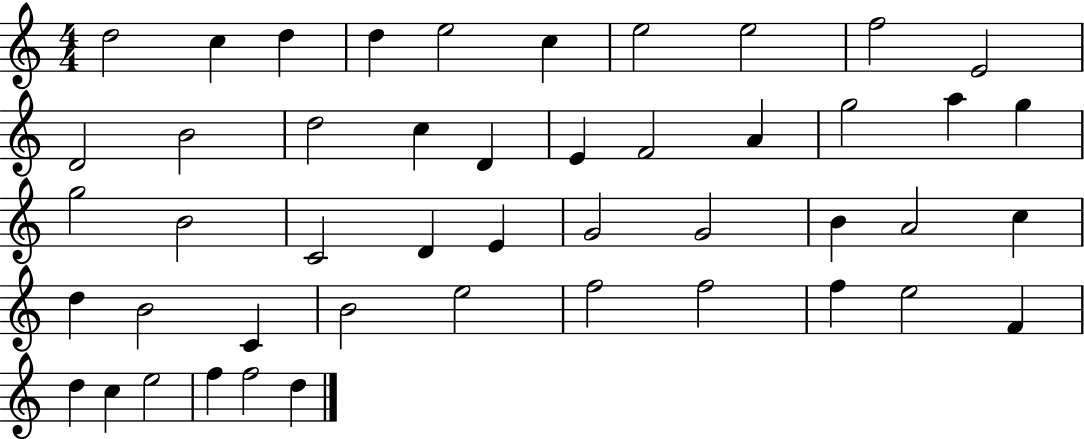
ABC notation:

X:1
T:
M:4/4
L:1/8
K:C
d4 c2 d2 | d2 e4 c2 | e4 e4 | f4 E4 |
D4 B4 | d4 c2 D2 | E2 F4 A2 | g4 a2 g2 |
g4 B4 | C4 D2 E2 | G4 G4 | B2 A4 c2 |
d2 B4 C2 | B4 e4 | f4 f4 | f2 e4 F2 |
d2 c2 e4 | f2 f4 d2 |]